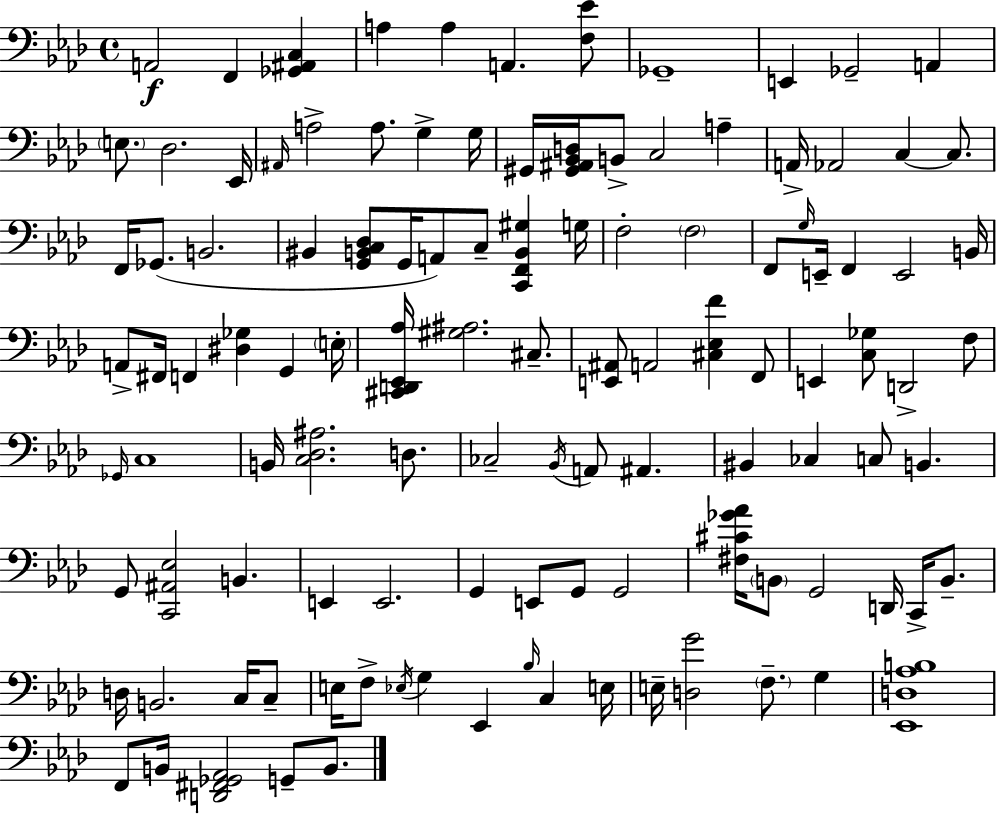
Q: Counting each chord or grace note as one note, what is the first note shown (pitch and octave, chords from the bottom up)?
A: A2